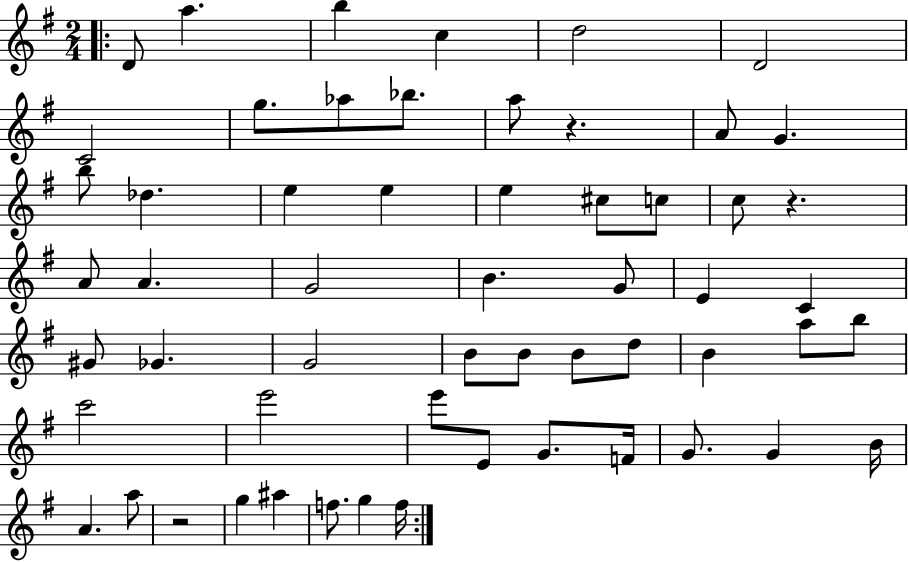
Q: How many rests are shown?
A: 3